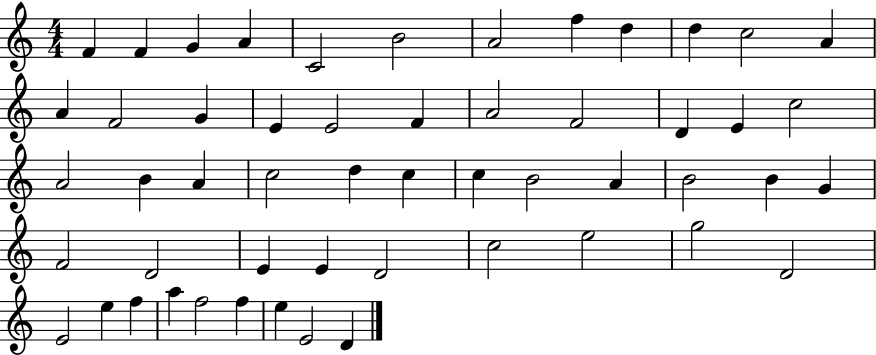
X:1
T:
M:4/4
L:1/8
K:C
F2 F2 G2 A2 | C4 B4 | A4 f2 d2 | d2 c4 A2 |
A2 F4 G2 | E2 E4 F2 | A4 F4 | D2 E2 c4 |
A4 B2 A2 | c4 d2 c2 | c2 B4 A2 | B4 B2 G2 |
F4 D4 | E2 E2 D4 | c4 e4 | g4 D4 |
E4 e2 f2 | a2 f4 f2 | e2 E4 D2 |]